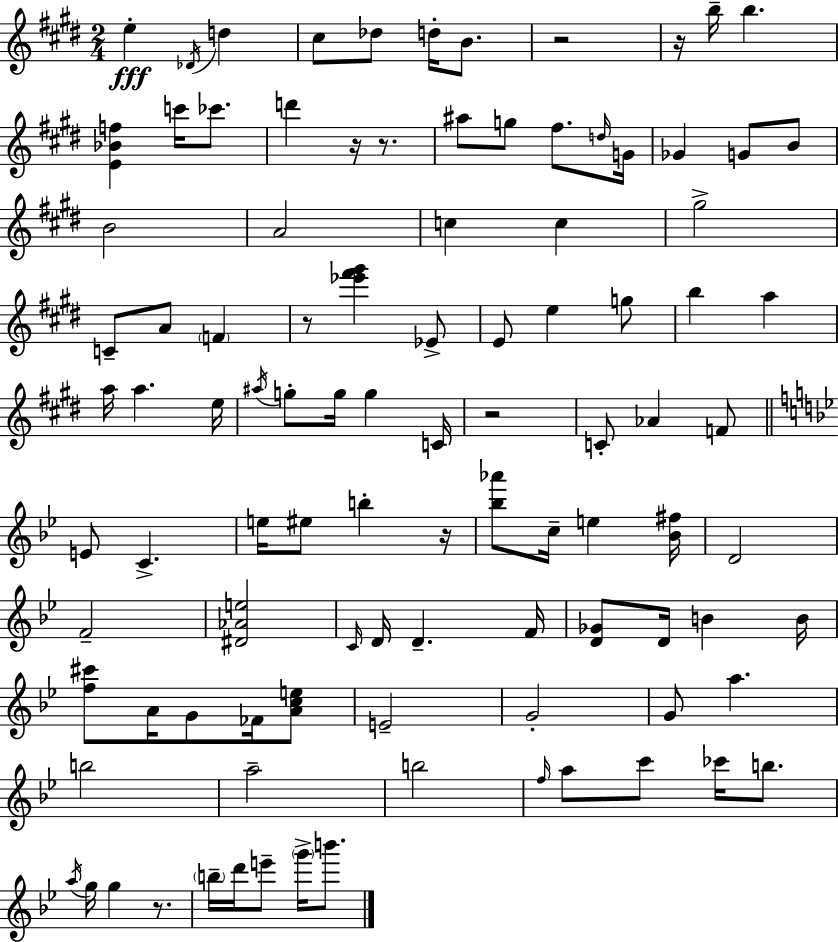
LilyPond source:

{
  \clef treble
  \numericTimeSignature
  \time 2/4
  \key e \major
  e''4-.\fff \acciaccatura { des'16 } d''4 | cis''8 des''8 d''16-. b'8. | r2 | r16 b''16-- b''4. | \break <e' bes' f''>4 c'''16 ces'''8. | d'''4 r16 r8. | ais''8 g''8 fis''8. \grace { d''16 } g'16 | ges'4 g'8 b'8 | \break b'2 | a'2 | c''4 c''4 | gis''2-> | \break c'8-- a'8 \parenthesize f'4 | r8 <ees''' fis''' gis'''>4 ees'8-> | e'8 e''4 g''8 | b''4 a''4 | \break a''16 a''4. e''16 | \acciaccatura { ais''16 } g''8-. g''16 g''4 c'16 | r2 | c'8-. aes'4 f'8 | \break \bar "||" \break \key bes \major e'8 c'4.-> | e''16 eis''8 b''4-. r16 | <bes'' aes'''>8 c''16-- e''4 <bes' fis''>16 | d'2 | \break f'2-- | <dis' aes' e''>2 | \grace { c'16 } d'16 d'4.-- f'16 | <d' ges'>8 d'16 b'4 b'16 | \break <f'' cis'''>8 a'16 g'8 fes'16 <a' c'' e''>8 | e'2-- | g'2-. | g'8 a''4. | \break b''2 | a''2-- | b''2 | \grace { f''16 } a''8 c'''8 ces'''16 b''8. | \break \acciaccatura { a''16 } g''16 g''4 r8. | \parenthesize b''16-- d'''16 e'''8-- \parenthesize g'''16-> b'''8. | \bar "|."
}